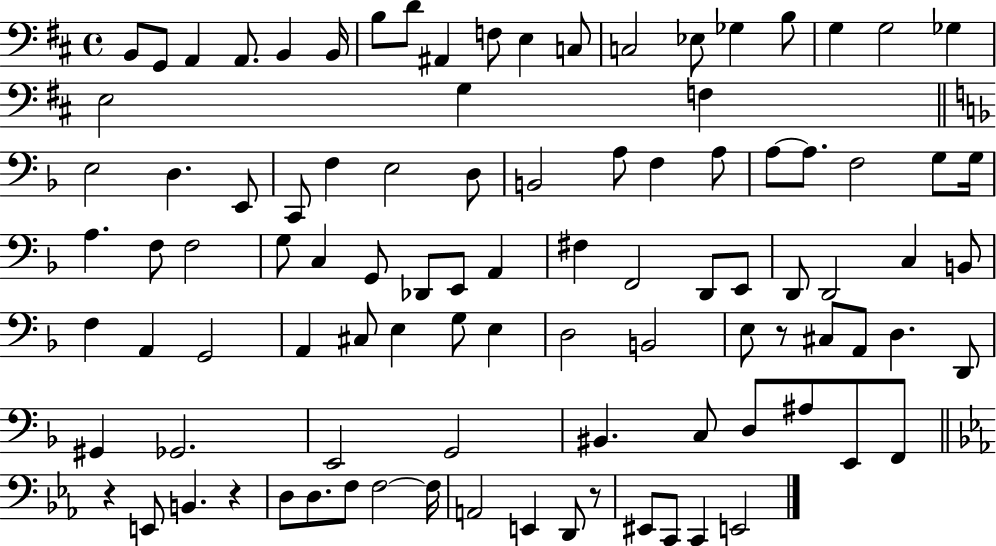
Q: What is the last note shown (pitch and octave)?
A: E2